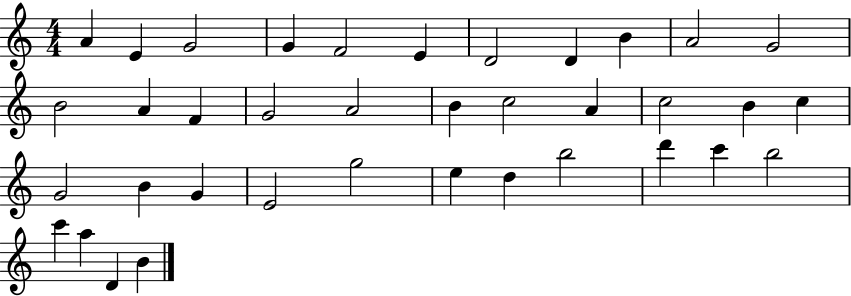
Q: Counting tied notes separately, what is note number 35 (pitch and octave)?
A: A5